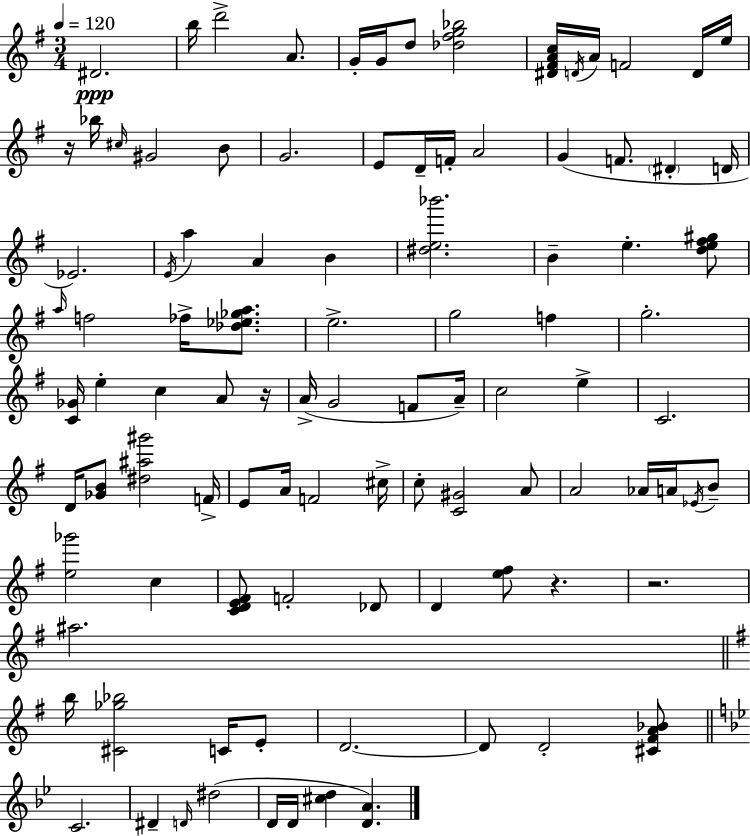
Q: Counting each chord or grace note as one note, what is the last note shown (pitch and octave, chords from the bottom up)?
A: [D4,A4]